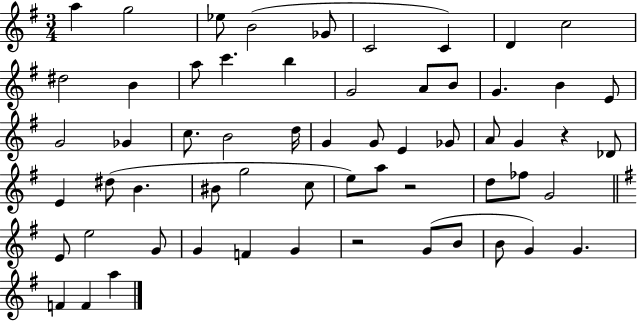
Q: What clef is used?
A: treble